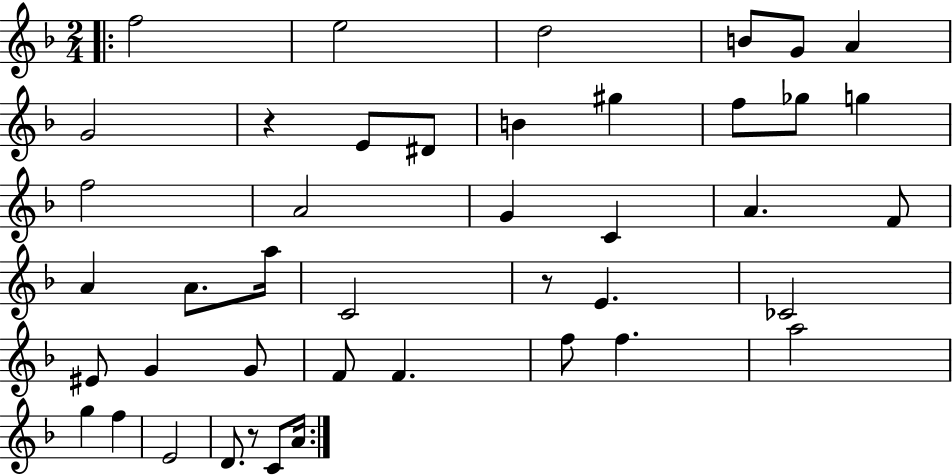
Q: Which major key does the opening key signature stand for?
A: F major